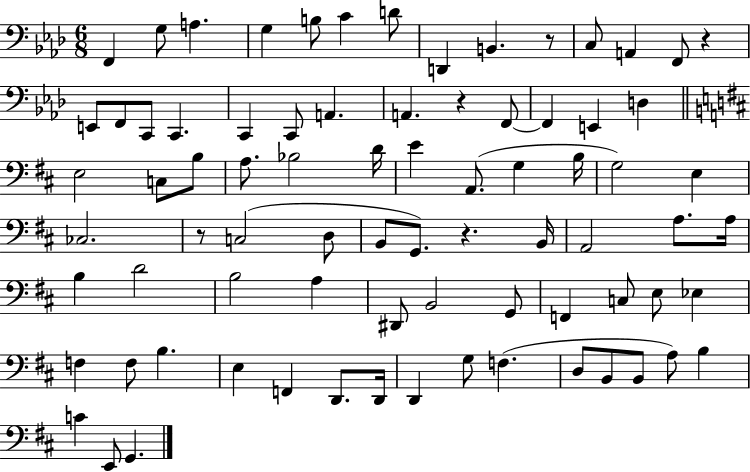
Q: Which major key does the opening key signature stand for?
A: Ab major